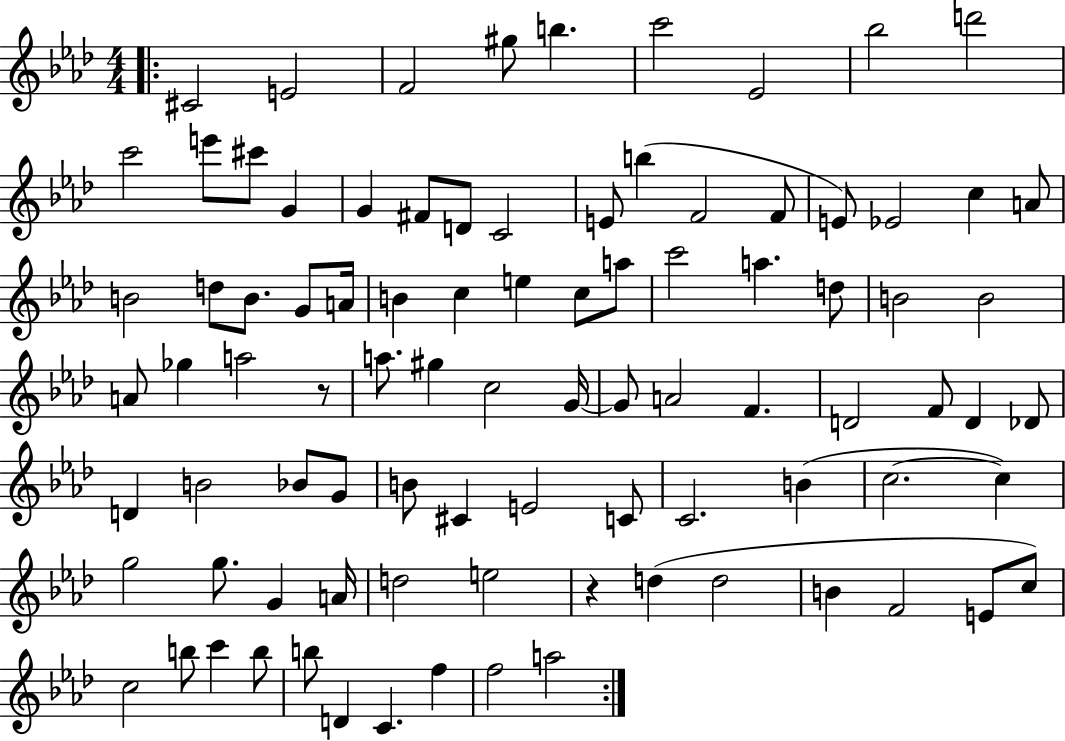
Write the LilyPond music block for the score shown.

{
  \clef treble
  \numericTimeSignature
  \time 4/4
  \key aes \major
  \repeat volta 2 { \bar ".|:" cis'2 e'2 | f'2 gis''8 b''4. | c'''2 ees'2 | bes''2 d'''2 | \break c'''2 e'''8 cis'''8 g'4 | g'4 fis'8 d'8 c'2 | e'8 b''4( f'2 f'8 | e'8) ees'2 c''4 a'8 | \break b'2 d''8 b'8. g'8 a'16 | b'4 c''4 e''4 c''8 a''8 | c'''2 a''4. d''8 | b'2 b'2 | \break a'8 ges''4 a''2 r8 | a''8. gis''4 c''2 g'16~ | g'8 a'2 f'4. | d'2 f'8 d'4 des'8 | \break d'4 b'2 bes'8 g'8 | b'8 cis'4 e'2 c'8 | c'2. b'4( | c''2.~ c''4) | \break g''2 g''8. g'4 a'16 | d''2 e''2 | r4 d''4( d''2 | b'4 f'2 e'8 c''8) | \break c''2 b''8 c'''4 b''8 | b''8 d'4 c'4. f''4 | f''2 a''2 | }
}